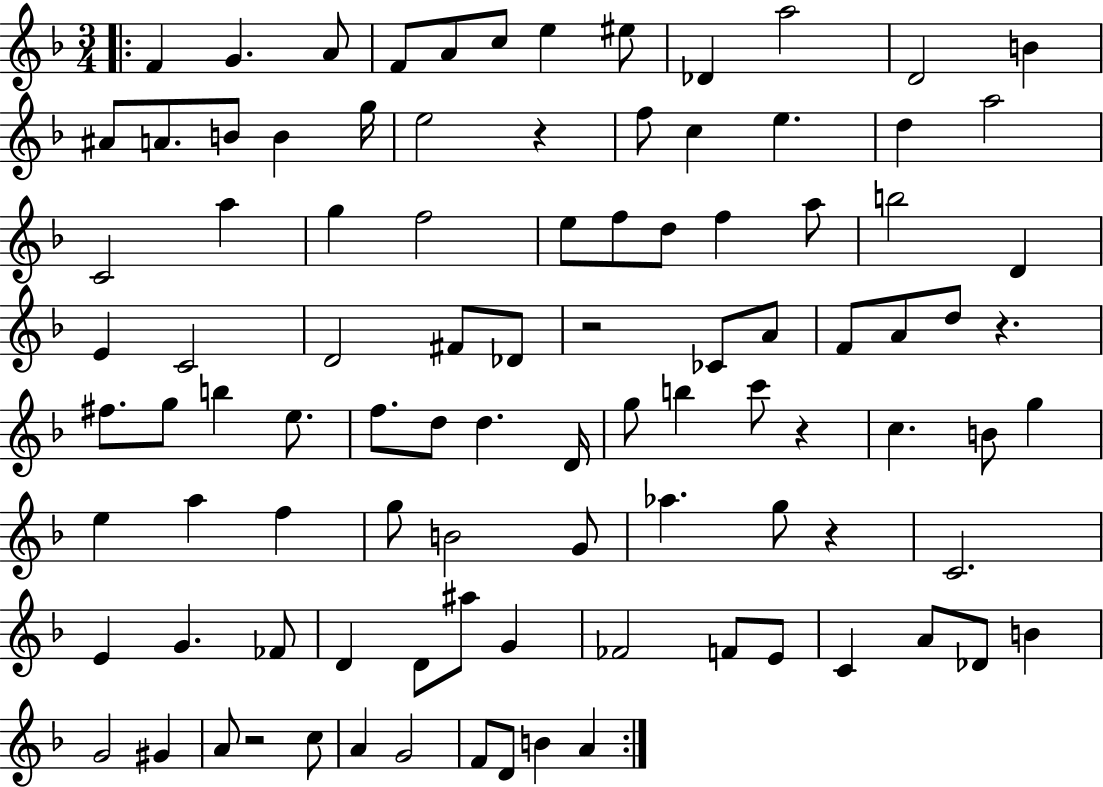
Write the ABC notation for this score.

X:1
T:
M:3/4
L:1/8
K:F
|: F2 G3 A | F A c e2 ^e | _D2 a4 | D4 =B2 |
^A =A3/2 =B =B2 g/2 | e4 z2 | f c2 e3 | d2 a4 |
C4 a2 | g2 f4 | e f d f2 a | =b4 D2 |
E2 C4 | D4 ^F _D | z4 _C A | F A d z3 |
^f3/2 g =b2 e3/2 | f3/2 d d3 D/2 | g =b2 c' z2 | c3 =B g2 |
e2 a2 f2 | g =B4 G | _a3 g z2 | C6 |
E2 G3 _F | D2 D ^a G2 | _F4 =F E | C2 A _D =B2 |
G4 ^G2 | A z4 c | A2 G4 | F D =B2 A2 :|